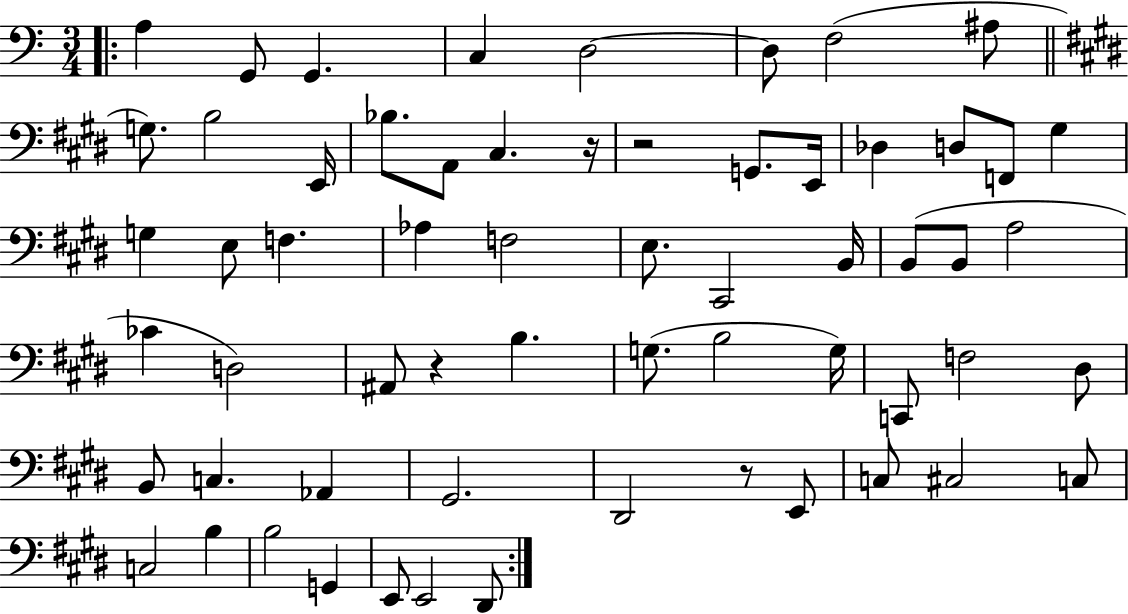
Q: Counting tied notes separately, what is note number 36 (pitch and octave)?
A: G3